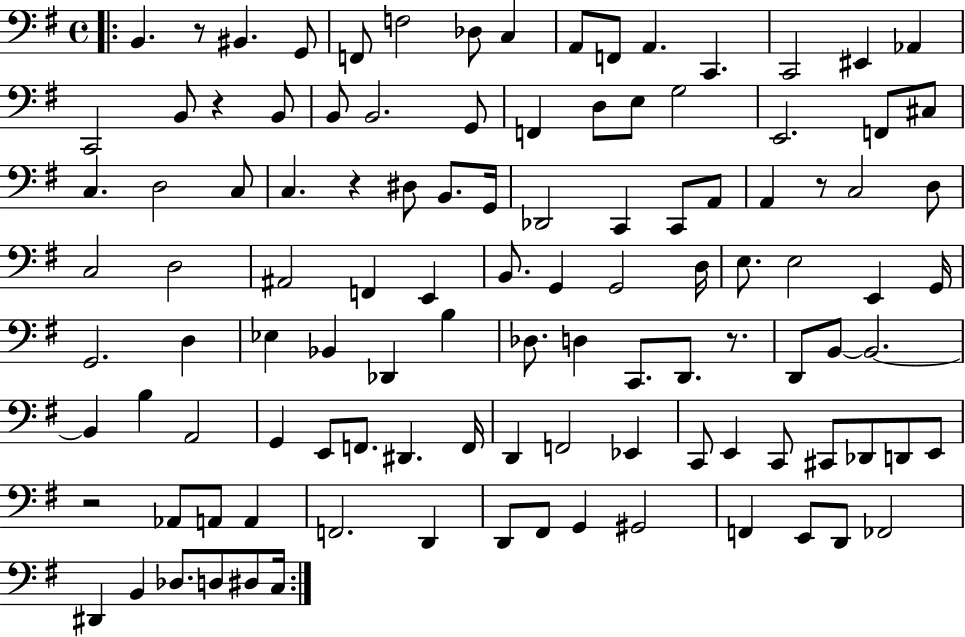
B2/q. R/e B#2/q. G2/e F2/e F3/h Db3/e C3/q A2/e F2/e A2/q. C2/q. C2/h E#2/q Ab2/q C2/h B2/e R/q B2/e B2/e B2/h. G2/e F2/q D3/e E3/e G3/h E2/h. F2/e C#3/e C3/q. D3/h C3/e C3/q. R/q D#3/e B2/e. G2/s Db2/h C2/q C2/e A2/e A2/q R/e C3/h D3/e C3/h D3/h A#2/h F2/q E2/q B2/e. G2/q G2/h D3/s E3/e. E3/h E2/q G2/s G2/h. D3/q Eb3/q Bb2/q Db2/q B3/q Db3/e. D3/q C2/e. D2/e. R/e. D2/e B2/e B2/h. B2/q B3/q A2/h G2/q E2/e F2/e. D#2/q. F2/s D2/q F2/h Eb2/q C2/e E2/q C2/e C#2/e Db2/e D2/e E2/e R/h Ab2/e A2/e A2/q F2/h. D2/q D2/e F#2/e G2/q G#2/h F2/q E2/e D2/e Fb2/h D#2/q B2/q Db3/e. D3/e D#3/e C3/s